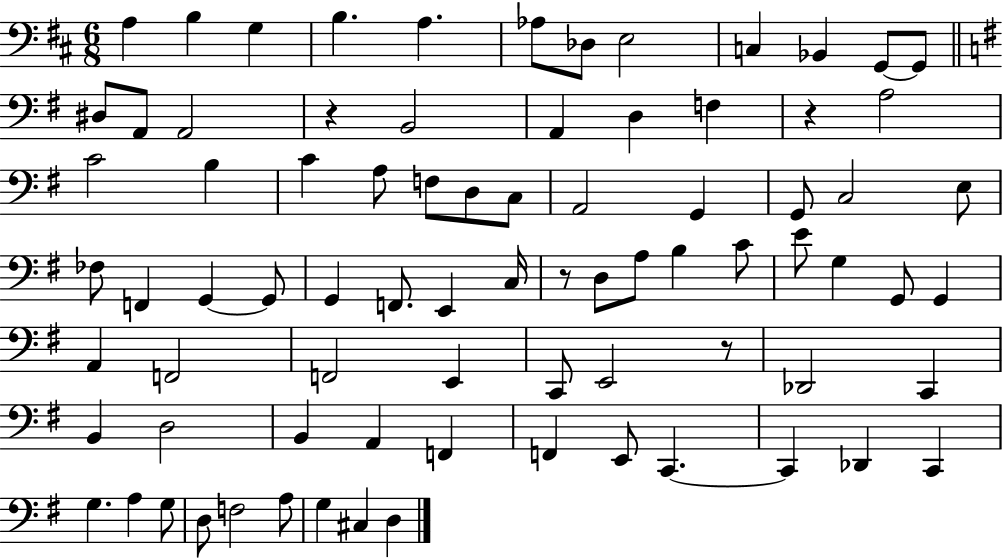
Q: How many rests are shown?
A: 4